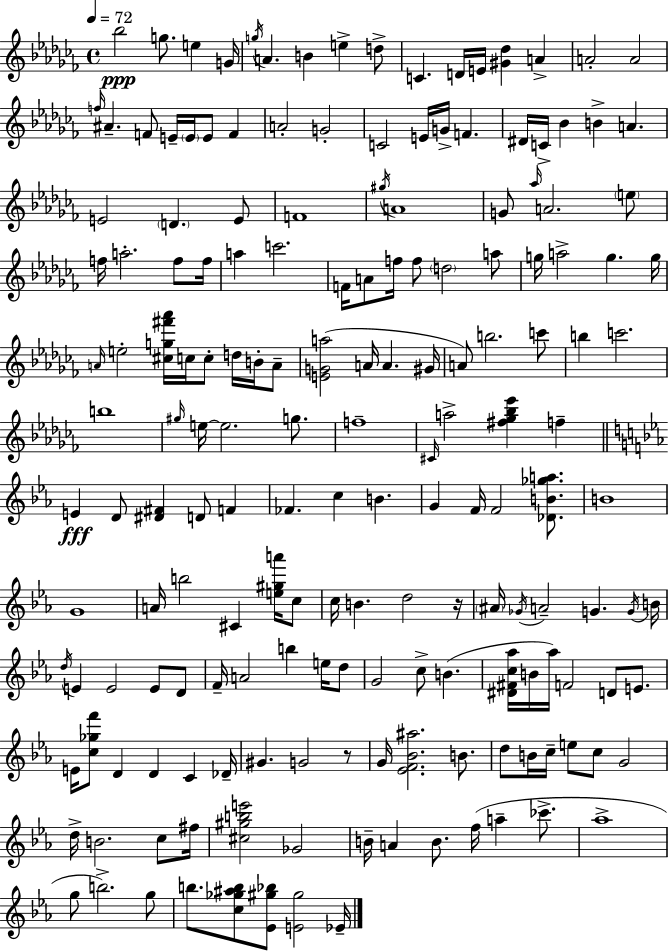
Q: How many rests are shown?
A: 2